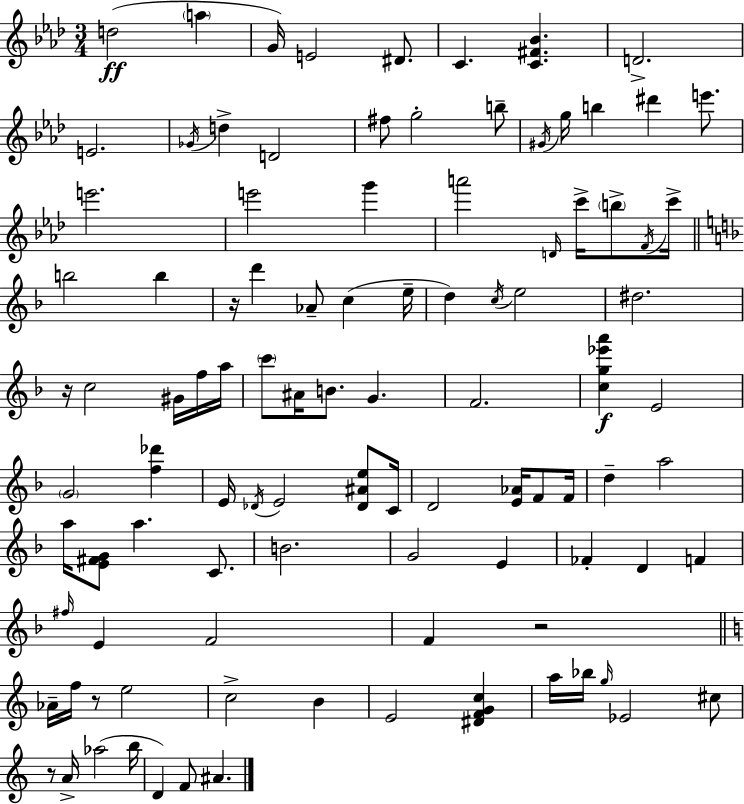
X:1
T:
M:3/4
L:1/8
K:Fm
(!ff!=d4 =a2 | G/2) =E4 ^D3/2 | C3 [C^FB]3 | !accent!=D6 |
=E6 | {/_G/2} !accent!=d2 =D4 | ^f .g4 !tenuto!=b | {/^G/2} =g/2 =b2 ^d'2 =e'3/2 |
=e'6 | =e'4 g'2 | =a'4 {=D/2} !accent!c'/2 !accent!=b {/F/2} !accent!c'/2 ||
K:F
=b4 =b2 | z/2 d'2 !tenuto!_A (c2 !tenuto!e/2 | d2) {/c/2} e4 | ^d6 |
z/2 c4 ^G/2 f/2 a/2 | c' ^A/2 =B3/2 G3 | F6 | !f![cg_e'a']2 =E4 |
G4 [f_d']2 | E/2 {/_D/2} E4 [_D^Ae] C/2 | D4 [E_A]/2 F F/2 | !tenuto!d2 a4 |
a/2 [E^FG] a3 C3/2 | =B6 | G4 E2 | ._F2 D2 =F2 |
{^f/2} E2 =F4 | F2 z4 ||
K:C
!tenuto!_A/2 f/2 z e4 | !accent!c4 B2 | E4 [^DFGc]2 | a/2 _b/2 {g/2} _E4 ^c |
z !accent!A/2 (_a4 b/2 | D2) F ^A3 |]